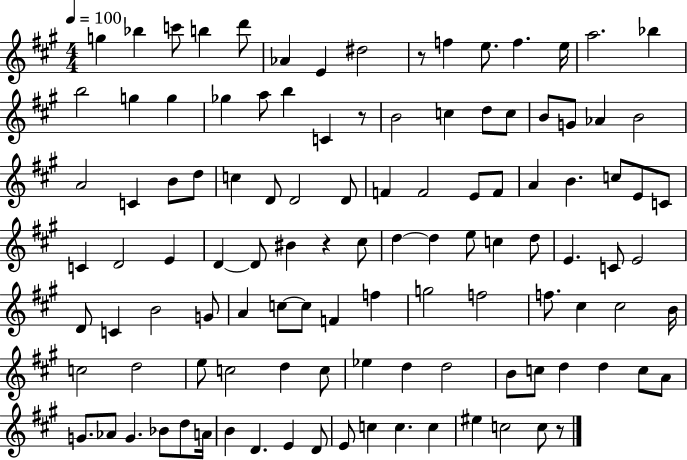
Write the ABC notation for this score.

X:1
T:
M:4/4
L:1/8
Q:1/4=100
K:A
=g2 _b2 =c' =b2 d' | _A2 E2 ^d4 | z =f2 e3/2 =f3 e/2 | a6 _b2 |
b4 =g2 =g2 | _g2 a b2 =C2 z | B4 =c2 d =c | B =G _A2 B4 |
A4 =C2 B d | =c2 D D4 D | =F2 =F4 E =F | A2 B3 =c E =C |
=C2 D4 E2 | D2- D ^B2 z2 c | d2- d2 e =c2 d | E3 =C E4 |
D =C2 B4 =G | A2 =c- =c =F2 =f2 | =g4 =f4 | =f3/2 c2 c4 B/2 |
=c4 d4 | e =c4 d2 =c | _e2 d2 d4 | B =c d2 d2 =c A |
=G3/2 _A =G3 _B d =A/2 | B2 D3 E2 D | E =c2 =c3 =c2 | ^e2 =c4 =c z |]